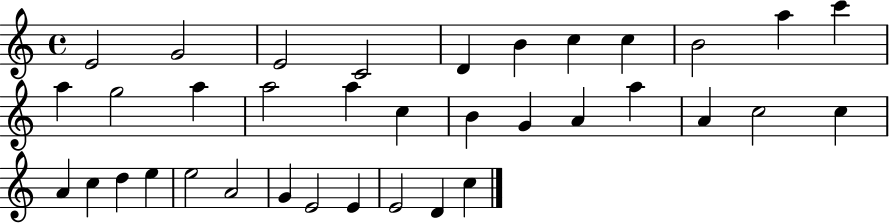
{
  \clef treble
  \time 4/4
  \defaultTimeSignature
  \key c \major
  e'2 g'2 | e'2 c'2 | d'4 b'4 c''4 c''4 | b'2 a''4 c'''4 | \break a''4 g''2 a''4 | a''2 a''4 c''4 | b'4 g'4 a'4 a''4 | a'4 c''2 c''4 | \break a'4 c''4 d''4 e''4 | e''2 a'2 | g'4 e'2 e'4 | e'2 d'4 c''4 | \break \bar "|."
}